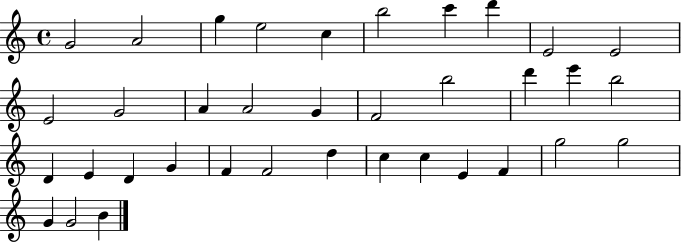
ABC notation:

X:1
T:
M:C
L:1/8
K:C
G4 A4 | g2 e4 c2 | b4 c'2 d'2 | E4 E4 |
E4 G4 | A2 A4 G2 | F4 b4 | d'2 e'2 b4 |
D2 E2 D2 G2 | F2 F4 d2 | c2 c2 E2 F2 | g4 g4 |
G2 G4 B2 |]